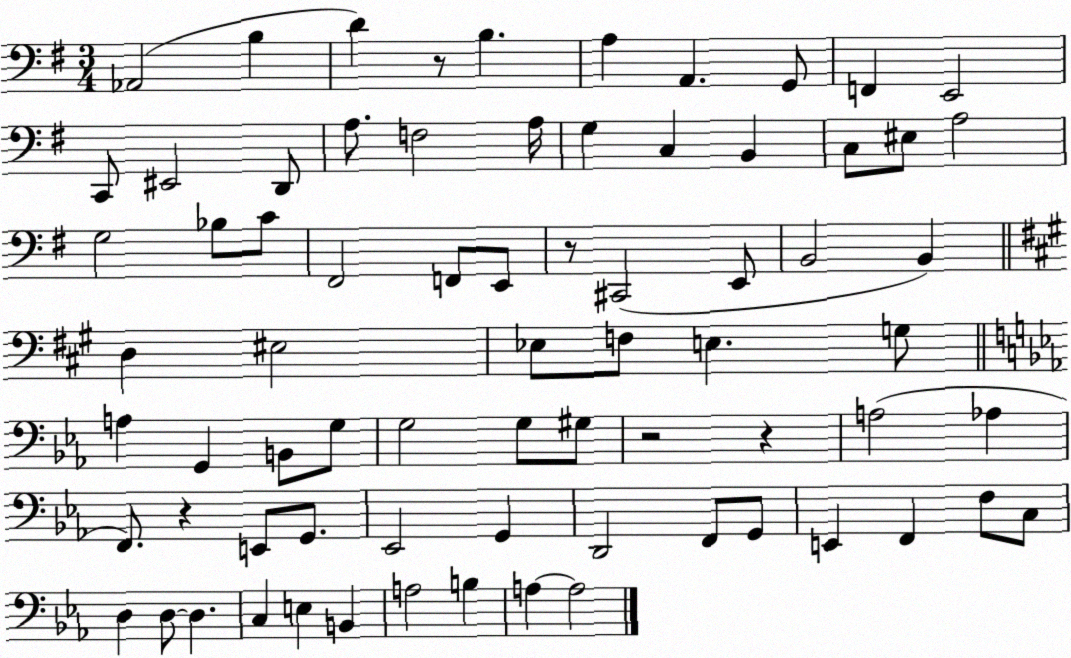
X:1
T:
M:3/4
L:1/8
K:G clef=bass
(_A,,4 B,2 | D2) z B,3 | A,2 A,,3 G,, | =F,,2 E,,4 |
C,, ^E,,4 D,, | A,3/2 =F,4 A,/2 | G,2 C,2 B,,2 | C, ^E, A,4 |
G,4 _B, C | F,,4 =F,, E,, | z (^C,,4 E,, | B,,4 B,,2) ||
K:A clef=bass
D,2 ^E,4 | _E, =F, =E,3 =G, ||
K:Eb clef=bass
=A,2 G,,2 =B,, G, | G,4 G, ^G, | z4 z2 | (=A,4 _A,2 |
F,,3/2) z2 =E,, G,,3/2 | E,,4 G,,2 | D,,4 F,, G,, | =E,,2 F,,2 F, C, |
D,2 D,- D,3 | C,2 =E,2 =B,,2 | =A,4 =B,2 | =A,2- =A,4 |]